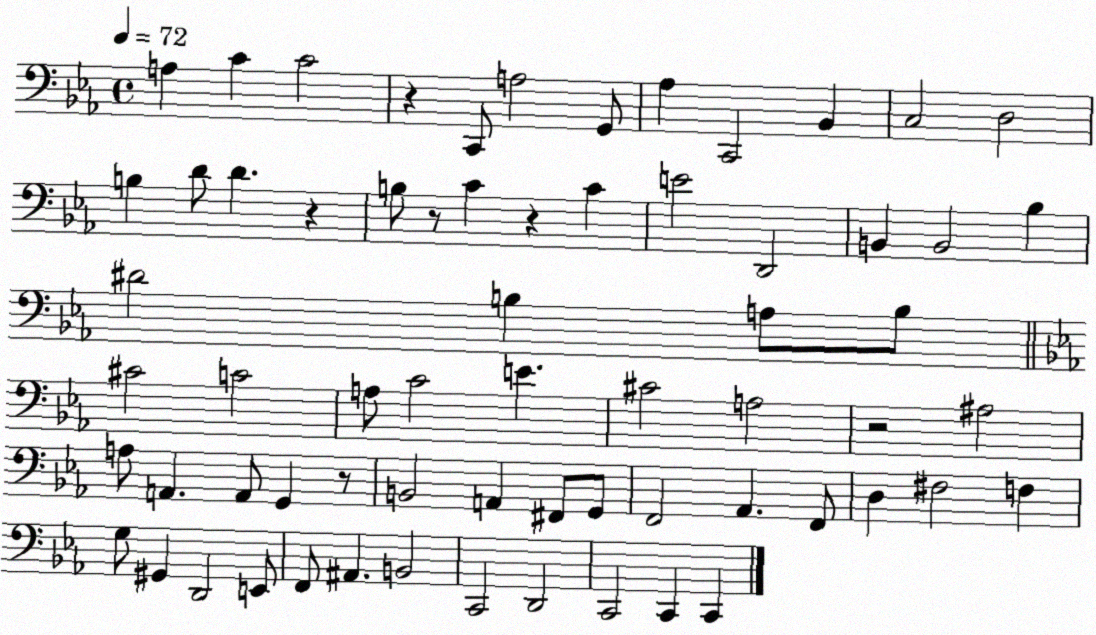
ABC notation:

X:1
T:
M:C
L:1/8
Q:1/4=72
K:Eb clef=bass
=A,2 C2 C4 | z2 C,, =A,4 G,, | A,2 C,,4 B,,2 | C,4 D,4 |
=B,2 D D3 z2 | =B, z C2 z2 C2 | =E4 D,,4 | =B,,2 =B,,4 _B,2 |
^D4 =B,2 =A, =B, ||
K:Eb clef=bass
^C4 =C4 | =A, C4 =E3 | ^C4 =A,4 | z4 ^A,4 |
=A, =A,,3 =A,, G,,2 z | =B,,4 =A,,2 ^F,, G,, | F,,4 A,,3 F,, | D,2 ^F,4 =F,2 |
G, ^G,,2 D,,4 =E,, | F,, ^A,,3 =B,,4 | C,,4 D,,4 | C,,4 C,,2 C,,2 |]